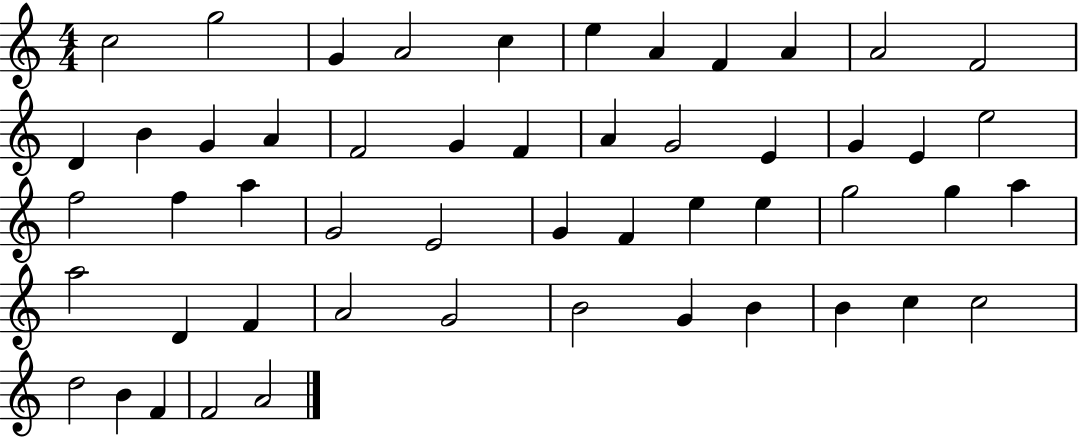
C5/h G5/h G4/q A4/h C5/q E5/q A4/q F4/q A4/q A4/h F4/h D4/q B4/q G4/q A4/q F4/h G4/q F4/q A4/q G4/h E4/q G4/q E4/q E5/h F5/h F5/q A5/q G4/h E4/h G4/q F4/q E5/q E5/q G5/h G5/q A5/q A5/h D4/q F4/q A4/h G4/h B4/h G4/q B4/q B4/q C5/q C5/h D5/h B4/q F4/q F4/h A4/h